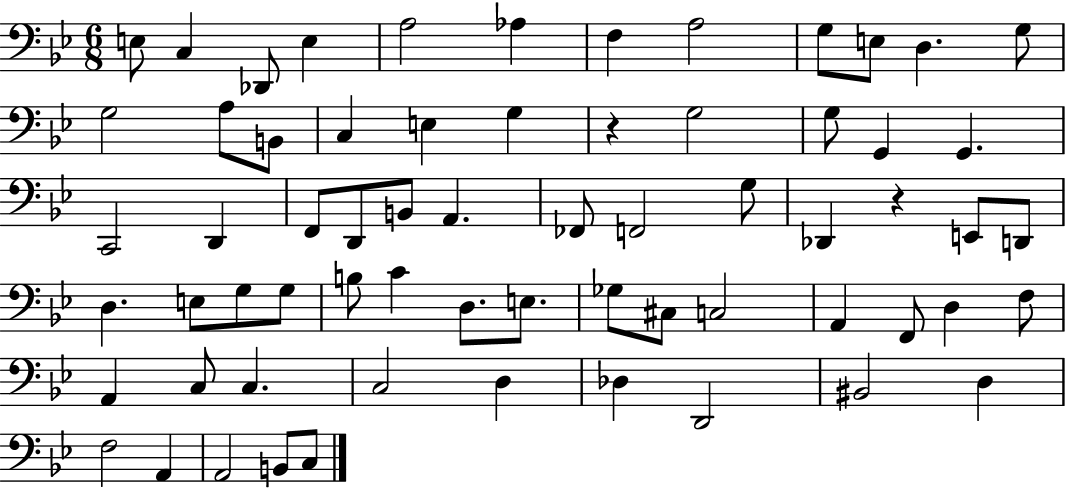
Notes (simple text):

E3/e C3/q Db2/e E3/q A3/h Ab3/q F3/q A3/h G3/e E3/e D3/q. G3/e G3/h A3/e B2/e C3/q E3/q G3/q R/q G3/h G3/e G2/q G2/q. C2/h D2/q F2/e D2/e B2/e A2/q. Fb2/e F2/h G3/e Db2/q R/q E2/e D2/e D3/q. E3/e G3/e G3/e B3/e C4/q D3/e. E3/e. Gb3/e C#3/e C3/h A2/q F2/e D3/q F3/e A2/q C3/e C3/q. C3/h D3/q Db3/q D2/h B#2/h D3/q F3/h A2/q A2/h B2/e C3/e